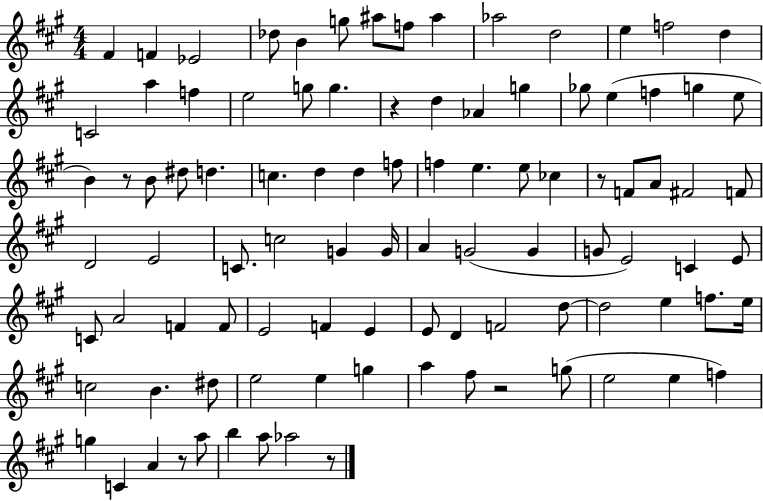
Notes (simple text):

F#4/q F4/q Eb4/h Db5/e B4/q G5/e A#5/e F5/e A#5/q Ab5/h D5/h E5/q F5/h D5/q C4/h A5/q F5/q E5/h G5/e G5/q. R/q D5/q Ab4/q G5/q Gb5/e E5/q F5/q G5/q E5/e B4/q R/e B4/e D#5/e D5/q. C5/q. D5/q D5/q F5/e F5/q E5/q. E5/e Cb5/q R/e F4/e A4/e F#4/h F4/e D4/h E4/h C4/e. C5/h G4/q G4/s A4/q G4/h G4/q G4/e E4/h C4/q E4/e C4/e A4/h F4/q F4/e E4/h F4/q E4/q E4/e D4/q F4/h D5/e D5/h E5/q F5/e. E5/s C5/h B4/q. D#5/e E5/h E5/q G5/q A5/q F#5/e R/h G5/e E5/h E5/q F5/q G5/q C4/q A4/q R/e A5/e B5/q A5/e Ab5/h R/e